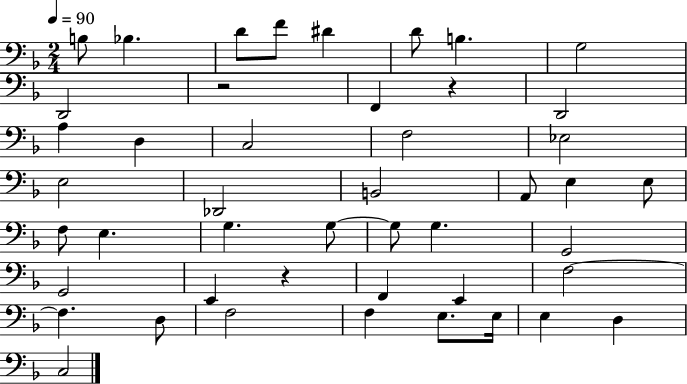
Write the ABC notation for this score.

X:1
T:
M:2/4
L:1/8
Q:1/4=90
K:F clef=bass
=B, _B,3 | D F ^D2 | D =B,3 | G,4 |
D,,4 | z4 | F,,2 z2 | D,,4 |
A,2 D,2 | C,4 | F,4 | _E,4 |
E,4 | _D,,4 | =B,,4 | A,, E,2 E, |
F, E,3 | G,3 G,- | G, G,3 | G,,4 |
G,,4 | E,,2 z2 | F,,2 E,,2 | F,4- |
F,3 D, | F,4 | F,2 E,3/2 E,/2 | E,2 D,2 |
C,4 |]